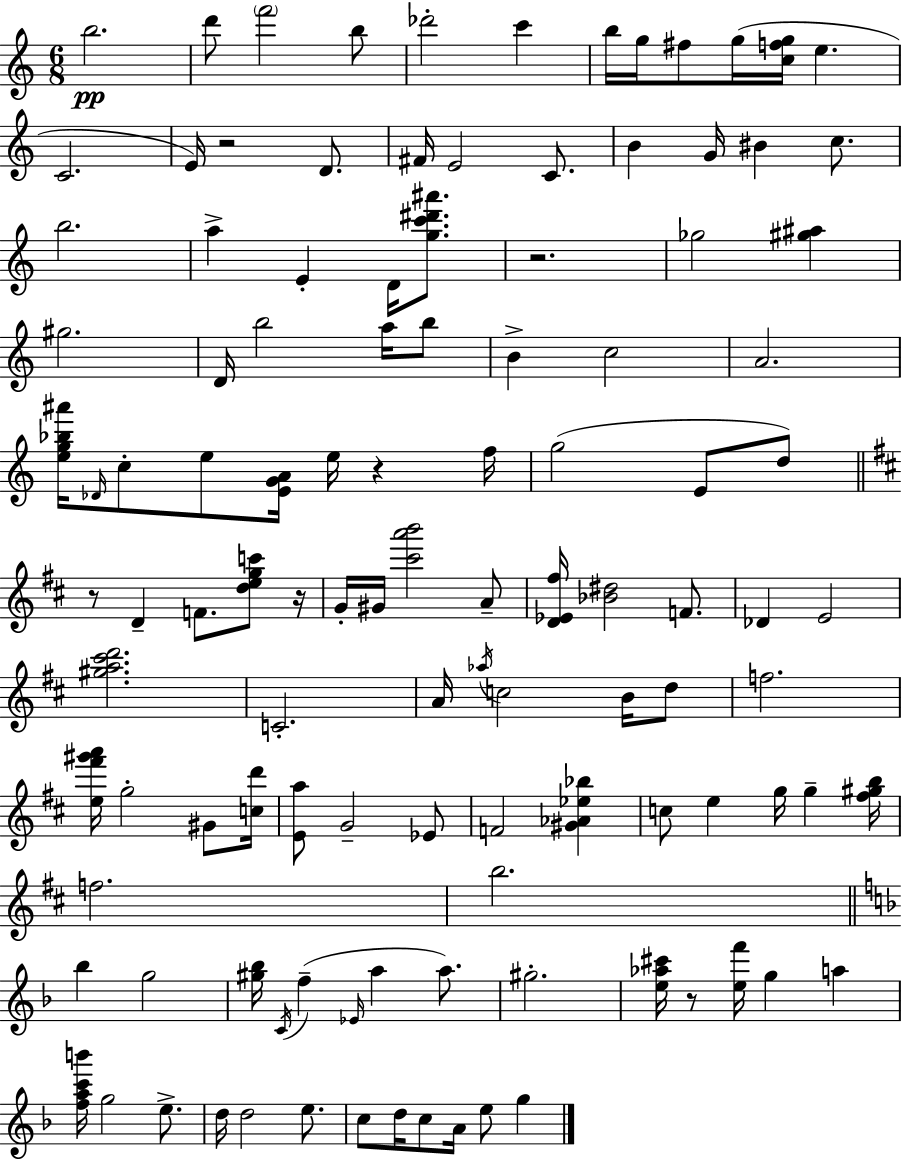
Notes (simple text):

B5/h. D6/e F6/h B5/e Db6/h C6/q B5/s G5/s F#5/e G5/s [C5,F5,G5]/s E5/q. C4/h. E4/s R/h D4/e. F#4/s E4/h C4/e. B4/q G4/s B#4/q C5/e. B5/h. A5/q E4/q D4/s [G5,C6,D#6,A#6]/e. R/h. Gb5/h [G#5,A#5]/q G#5/h. D4/s B5/h A5/s B5/e B4/q C5/h A4/h. [E5,G5,Bb5,A#6]/s {Db4/s} C5/e E5/e [E4,G4,A4]/s E5/s R/q F5/s G5/h E4/e D5/e R/e D4/q F4/e. [D5,E5,G5,C6]/e R/s G4/s G#4/s [C#6,A6,B6]/h A4/e [D4,Eb4,F#5]/s [Bb4,D#5]/h F4/e. Db4/q E4/h [G#5,A5,C#6,D6]/h. C4/h. A4/s {Ab5/s} C5/h B4/s D5/e F5/h. [E5,F#6,G#6,A6]/s G5/h G#4/e [C5,D6]/s [E4,A5]/e G4/h Eb4/e F4/h [G#4,Ab4,Eb5,Bb5]/q C5/e E5/q G5/s G5/q [F#5,G#5,B5]/s F5/h. B5/h. Bb5/q G5/h [G#5,Bb5]/s {C4/s} F5/q {Eb4/s} A5/q A5/e. G#5/h. [E5,Ab5,C#6]/s R/e [E5,F6]/s G5/q A5/q [F5,A5,C6,B6]/s G5/h E5/e. D5/s D5/h E5/e. C5/e D5/s C5/e A4/s E5/e G5/q